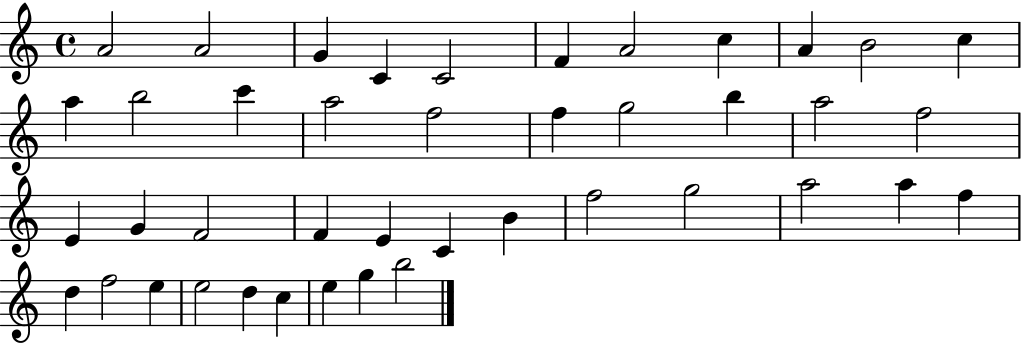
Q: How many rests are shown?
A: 0